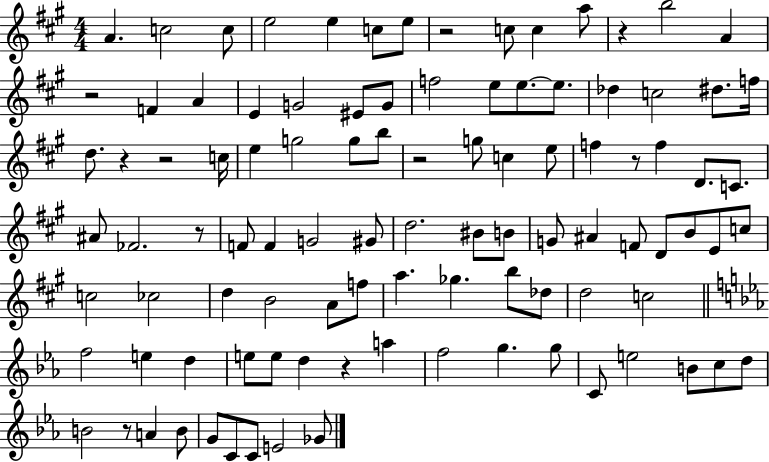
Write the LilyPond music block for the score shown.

{
  \clef treble
  \numericTimeSignature
  \time 4/4
  \key a \major
  a'4. c''2 c''8 | e''2 e''4 c''8 e''8 | r2 c''8 c''4 a''8 | r4 b''2 a'4 | \break r2 f'4 a'4 | e'4 g'2 eis'8 g'8 | f''2 e''8 e''8.~ e''8. | des''4 c''2 dis''8. f''16 | \break d''8. r4 r2 c''16 | e''4 g''2 g''8 b''8 | r2 g''8 c''4 e''8 | f''4 r8 f''4 d'8. c'8. | \break ais'8 fes'2. r8 | f'8 f'4 g'2 gis'8 | d''2. bis'8 b'8 | g'8 ais'4 f'8 d'8 b'8 e'8 c''8 | \break c''2 ces''2 | d''4 b'2 a'8 f''8 | a''4. ges''4. b''8 des''8 | d''2 c''2 | \break \bar "||" \break \key ees \major f''2 e''4 d''4 | e''8 e''8 d''4 r4 a''4 | f''2 g''4. g''8 | c'8 e''2 b'8 c''8 d''8 | \break b'2 r8 a'4 b'8 | g'8 c'8 c'8 e'2 ges'8 | \bar "|."
}